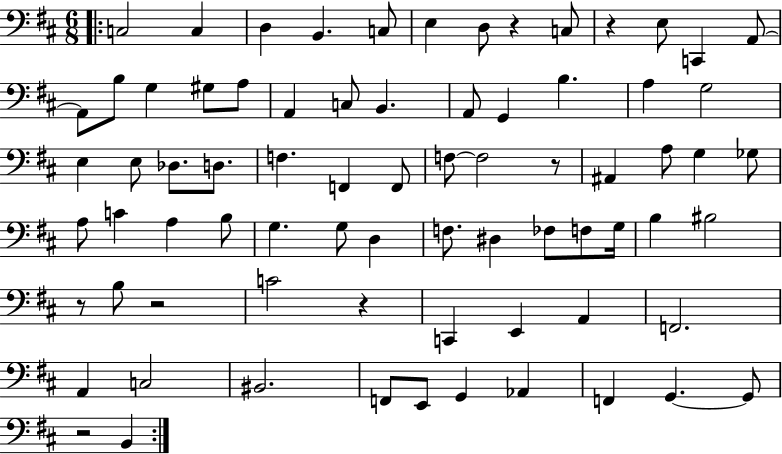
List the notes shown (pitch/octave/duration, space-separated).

C3/h C3/q D3/q B2/q. C3/e E3/q D3/e R/q C3/e R/q E3/e C2/q A2/e A2/e B3/e G3/q G#3/e A3/e A2/q C3/e B2/q. A2/e G2/q B3/q. A3/q G3/h E3/q E3/e Db3/e. D3/e. F3/q. F2/q F2/e F3/e F3/h R/e A#2/q A3/e G3/q Gb3/e A3/e C4/q A3/q B3/e G3/q. G3/e D3/q F3/e. D#3/q Fb3/e F3/e G3/s B3/q B#3/h R/e B3/e R/h C4/h R/q C2/q E2/q A2/q F2/h. A2/q C3/h B#2/h. F2/e E2/e G2/q Ab2/q F2/q G2/q. G2/e R/h B2/q